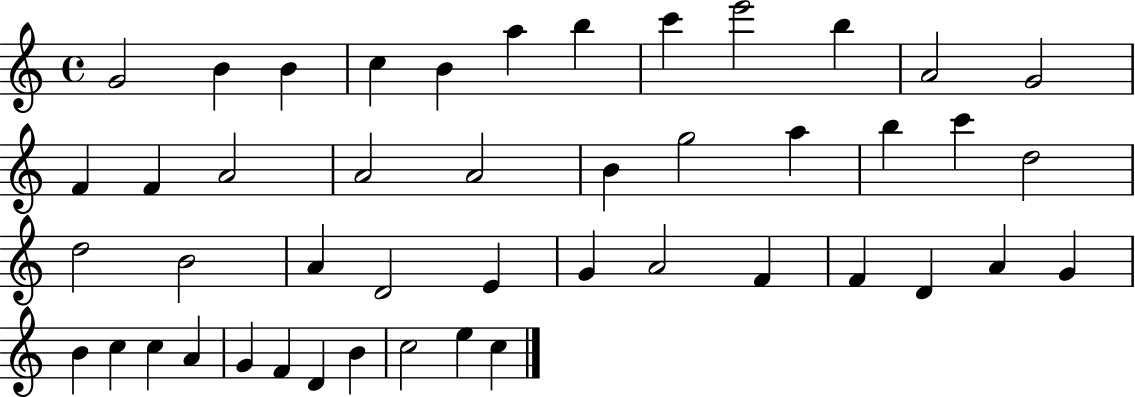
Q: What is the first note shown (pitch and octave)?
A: G4